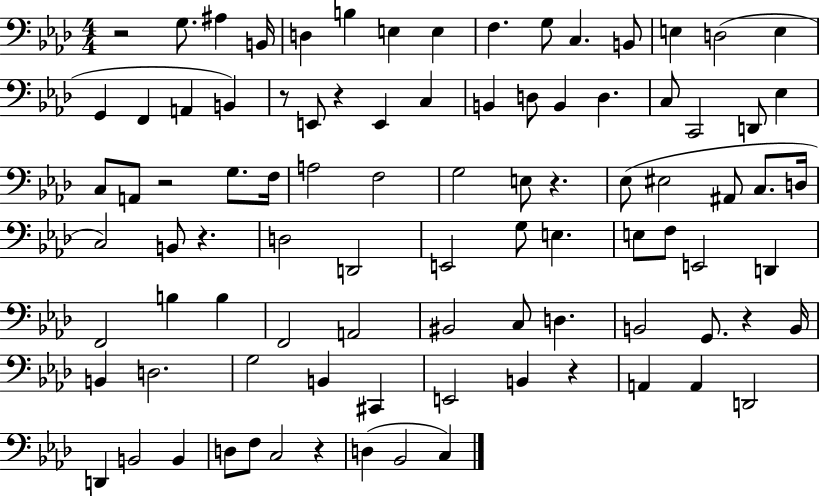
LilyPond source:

{
  \clef bass
  \numericTimeSignature
  \time 4/4
  \key aes \major
  r2 g8. ais4 b,16 | d4 b4 e4 e4 | f4. g8 c4. b,8 | e4 d2( e4 | \break g,4 f,4 a,4 b,4) | r8 e,8 r4 e,4 c4 | b,4 d8 b,4 d4. | c8 c,2 d,8 ees4 | \break c8 a,8 r2 g8. f16 | a2 f2 | g2 e8 r4. | ees8( eis2 ais,8 c8. d16 | \break c2) b,8 r4. | d2 d,2 | e,2 g8 e4. | e8 f8 e,2 d,4 | \break f,2 b4 b4 | f,2 a,2 | bis,2 c8 d4. | b,2 g,8. r4 b,16 | \break b,4 d2. | g2 b,4 cis,4 | e,2 b,4 r4 | a,4 a,4 d,2 | \break d,4 b,2 b,4 | d8 f8 c2 r4 | d4( bes,2 c4) | \bar "|."
}